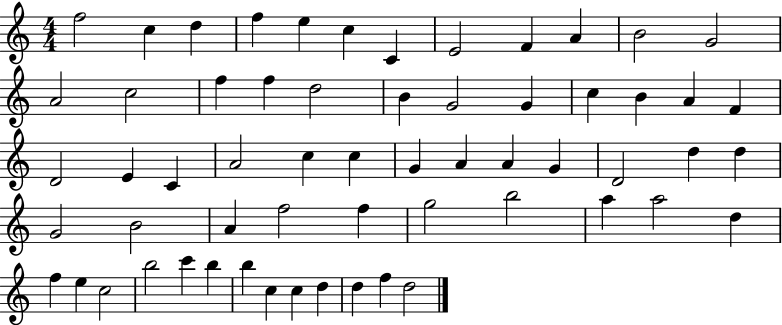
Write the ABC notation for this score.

X:1
T:
M:4/4
L:1/8
K:C
f4 c2 d2 | f2 e2 c2 C2 | E4 F2 A2 | B4 G4 |
A4 c4 | f2 f2 d4 | B2 G4 G2 | c2 B2 A2 F2 |
D4 E2 C2 | A4 c2 c2 | G2 A2 A2 G2 | D4 d2 d2 |
G4 B4 | A2 f4 f2 | g4 b4 | a2 a4 d2 |
f2 e2 c4 | b4 c'2 b2 | b2 c2 c2 d2 | d2 f2 d4 |]